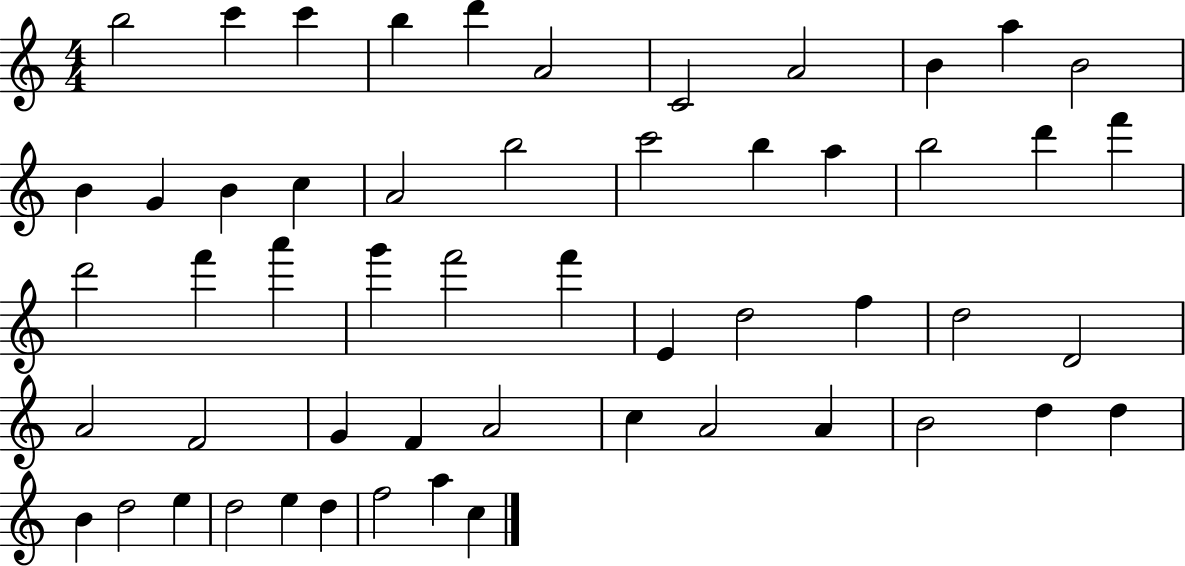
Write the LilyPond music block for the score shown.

{
  \clef treble
  \numericTimeSignature
  \time 4/4
  \key c \major
  b''2 c'''4 c'''4 | b''4 d'''4 a'2 | c'2 a'2 | b'4 a''4 b'2 | \break b'4 g'4 b'4 c''4 | a'2 b''2 | c'''2 b''4 a''4 | b''2 d'''4 f'''4 | \break d'''2 f'''4 a'''4 | g'''4 f'''2 f'''4 | e'4 d''2 f''4 | d''2 d'2 | \break a'2 f'2 | g'4 f'4 a'2 | c''4 a'2 a'4 | b'2 d''4 d''4 | \break b'4 d''2 e''4 | d''2 e''4 d''4 | f''2 a''4 c''4 | \bar "|."
}